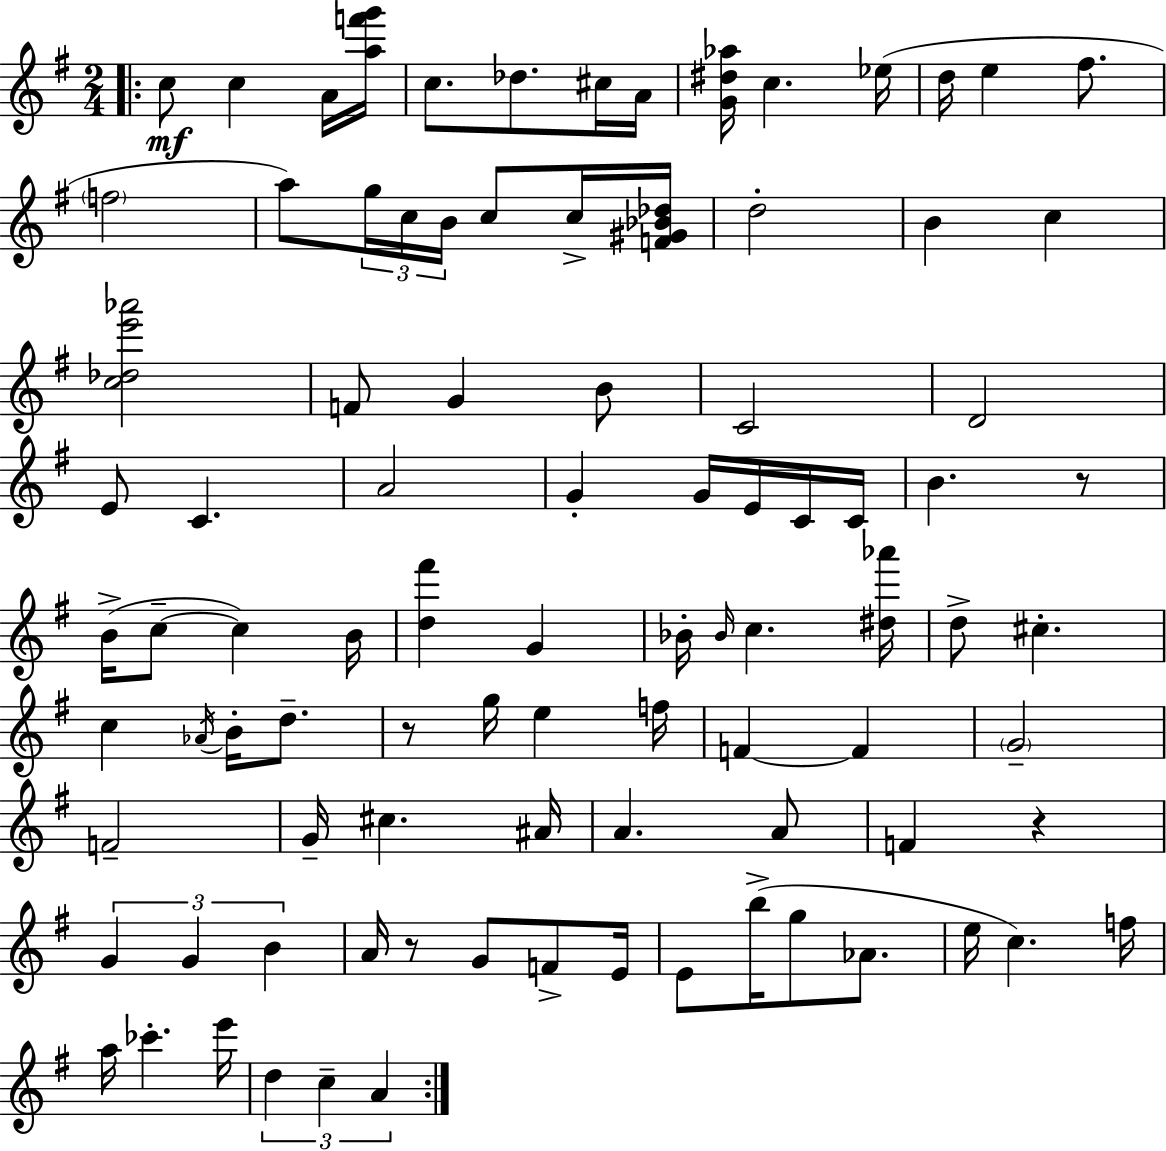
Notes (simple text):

C5/e C5/q A4/s [A5,F6,G6]/s C5/e. Db5/e. C#5/s A4/s [G4,D#5,Ab5]/s C5/q. Eb5/s D5/s E5/q F#5/e. F5/h A5/e 3(G5/s C5/s B4/s) C5/e C5/s [F4,G#4,Bb4,Db5]/s D5/h B4/q C5/q [C5,Db5,E6,Ab6]/h F4/e G4/q B4/e C4/h D4/h E4/e C4/q. A4/h G4/q G4/s E4/s C4/s C4/s B4/q. R/e B4/s C5/e C5/q B4/s [D5,F#6]/q G4/q Bb4/s {Bb4/s} C5/q. [D#5,Ab6]/s D5/e C#5/q. C5/q {Ab4/s} B4/s D5/e. R/e G5/s E5/q F5/s F4/q F4/q G4/h F4/h G4/s C#5/q. A#4/s A4/q. A4/e F4/q R/q 3(G4/q G4/q B4/q) A4/s R/e G4/e F4/e E4/s E4/e B5/s G5/e Ab4/e. E5/s C5/q. F5/s A5/s Cb6/q. E6/s 3(D5/q C5/q A4/q)